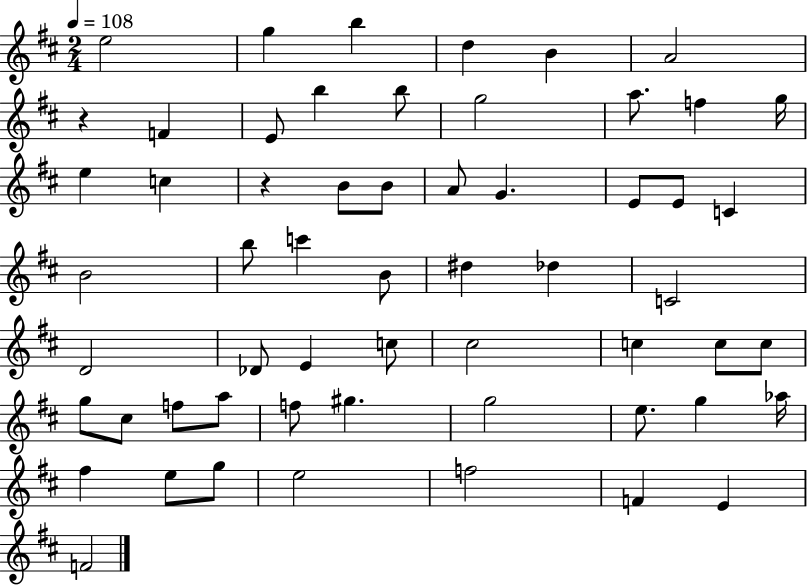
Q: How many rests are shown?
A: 2